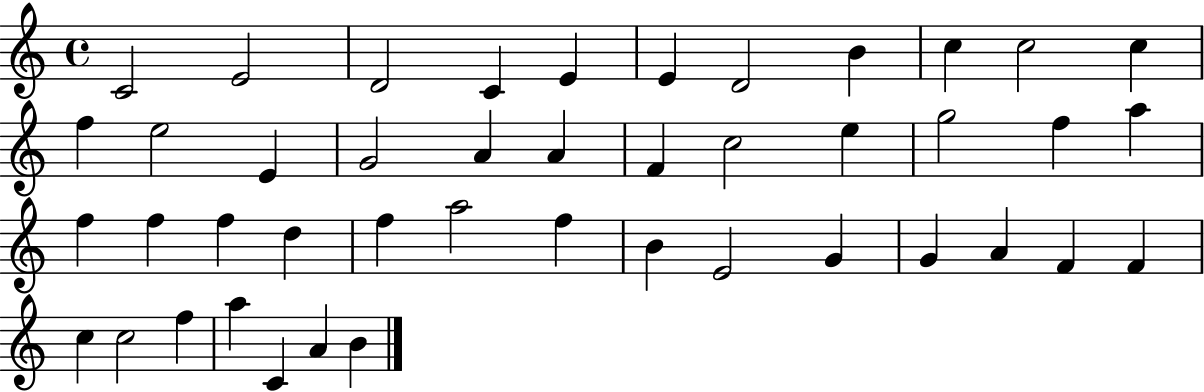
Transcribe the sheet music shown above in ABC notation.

X:1
T:
M:C
L:1/8
K:C
C4 E4 | D4 C2 E2 | E2 D4 B2 | c2 c4 c2 |
f2 e4 E2 | G4 A2 A2 | F2 c4 e2 | g4 f2 a2 |
f2 f2 f2 d2 | f2 a4 f2 | B2 E4 G2 | G2 A2 F2 F2 |
c2 c4 f2 | a2 C2 A2 B2 |]